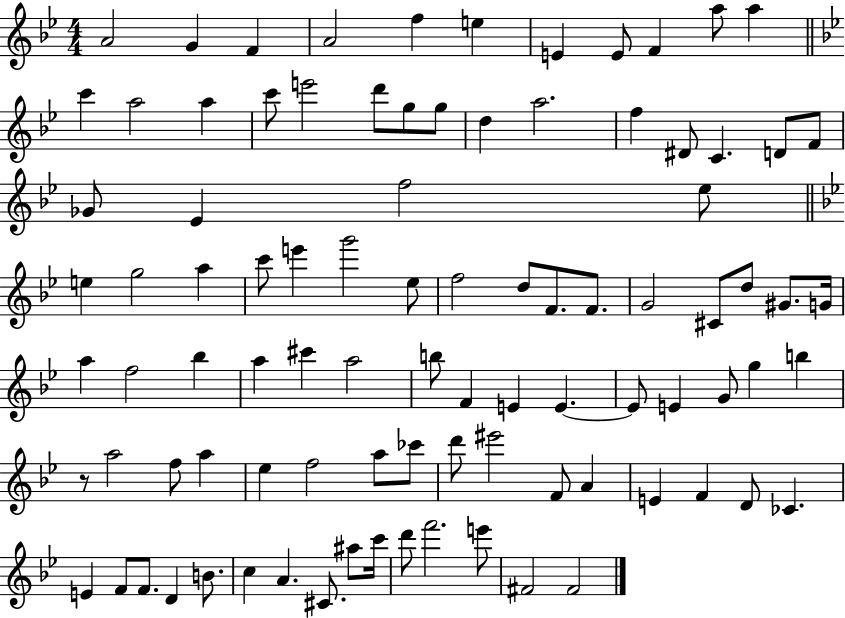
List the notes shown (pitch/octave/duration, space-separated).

A4/h G4/q F4/q A4/h F5/q E5/q E4/q E4/e F4/q A5/e A5/q C6/q A5/h A5/q C6/e E6/h D6/e G5/e G5/e D5/q A5/h. F5/q D#4/e C4/q. D4/e F4/e Gb4/e Eb4/q F5/h Eb5/e E5/q G5/h A5/q C6/e E6/q G6/h Eb5/e F5/h D5/e F4/e. F4/e. G4/h C#4/e D5/e G#4/e. G4/s A5/q F5/h Bb5/q A5/q C#6/q A5/h B5/e F4/q E4/q E4/q. E4/e E4/q G4/e G5/q B5/q R/e A5/h F5/e A5/q Eb5/q F5/h A5/e Cb6/e D6/e E#6/h F4/e A4/q E4/q F4/q D4/e Cb4/q. E4/q F4/e F4/e. D4/q B4/e. C5/q A4/q. C#4/e. A#5/e C6/s D6/e F6/h. E6/e F#4/h F#4/h